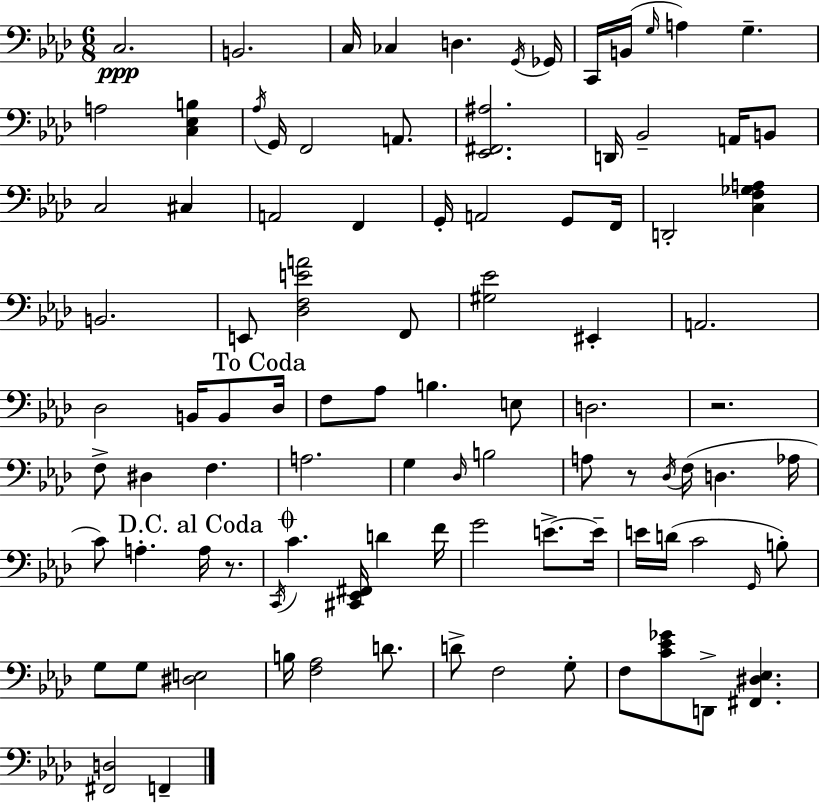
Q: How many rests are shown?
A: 3